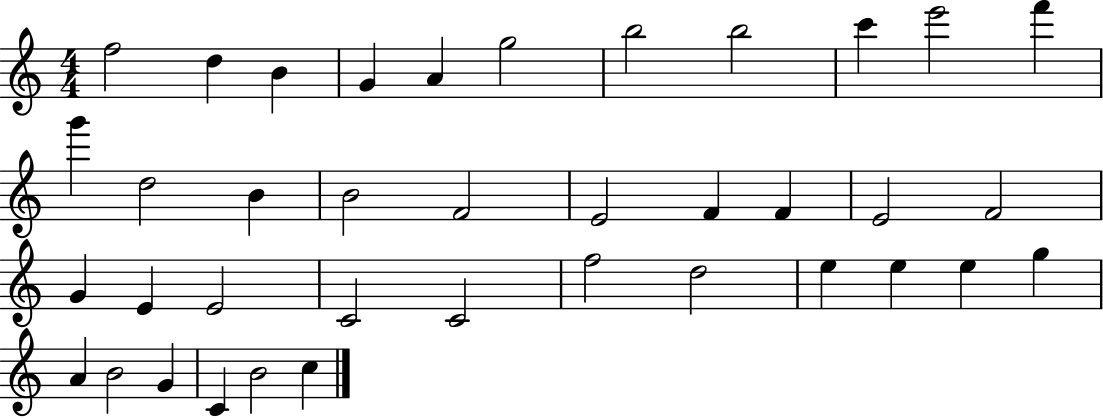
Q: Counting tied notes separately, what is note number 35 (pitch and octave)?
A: G4